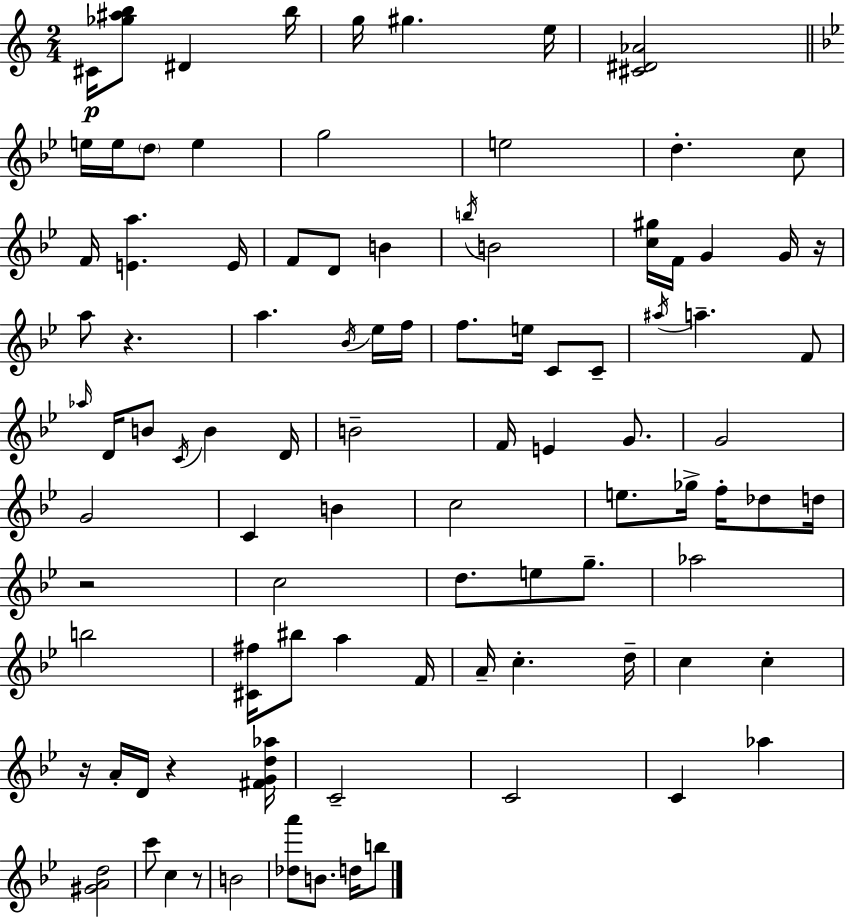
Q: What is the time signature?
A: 2/4